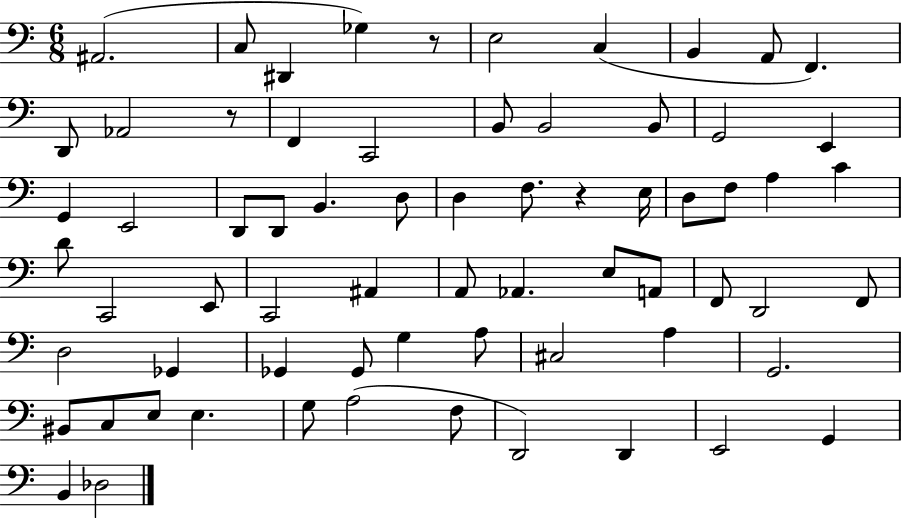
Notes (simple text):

A#2/h. C3/e D#2/q Gb3/q R/e E3/h C3/q B2/q A2/e F2/q. D2/e Ab2/h R/e F2/q C2/h B2/e B2/h B2/e G2/h E2/q G2/q E2/h D2/e D2/e B2/q. D3/e D3/q F3/e. R/q E3/s D3/e F3/e A3/q C4/q D4/e C2/h E2/e C2/h A#2/q A2/e Ab2/q. E3/e A2/e F2/e D2/h F2/e D3/h Gb2/q Gb2/q Gb2/e G3/q A3/e C#3/h A3/q G2/h. B#2/e C3/e E3/e E3/q. G3/e A3/h F3/e D2/h D2/q E2/h G2/q B2/q Db3/h